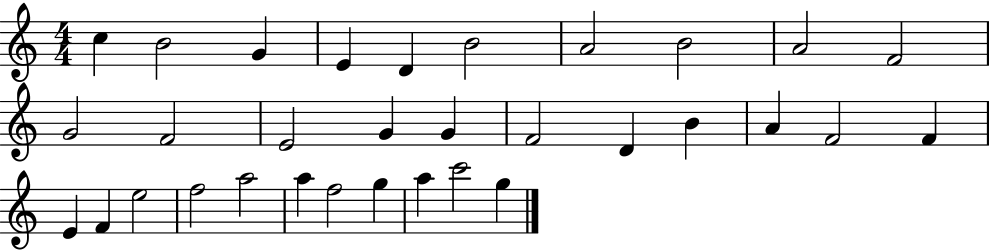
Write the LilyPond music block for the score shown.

{
  \clef treble
  \numericTimeSignature
  \time 4/4
  \key c \major
  c''4 b'2 g'4 | e'4 d'4 b'2 | a'2 b'2 | a'2 f'2 | \break g'2 f'2 | e'2 g'4 g'4 | f'2 d'4 b'4 | a'4 f'2 f'4 | \break e'4 f'4 e''2 | f''2 a''2 | a''4 f''2 g''4 | a''4 c'''2 g''4 | \break \bar "|."
}